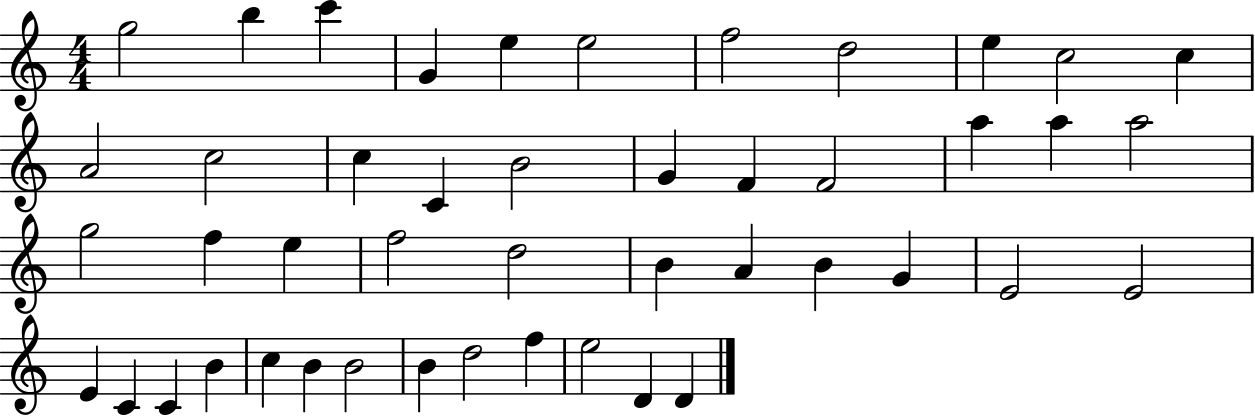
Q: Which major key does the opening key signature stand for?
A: C major